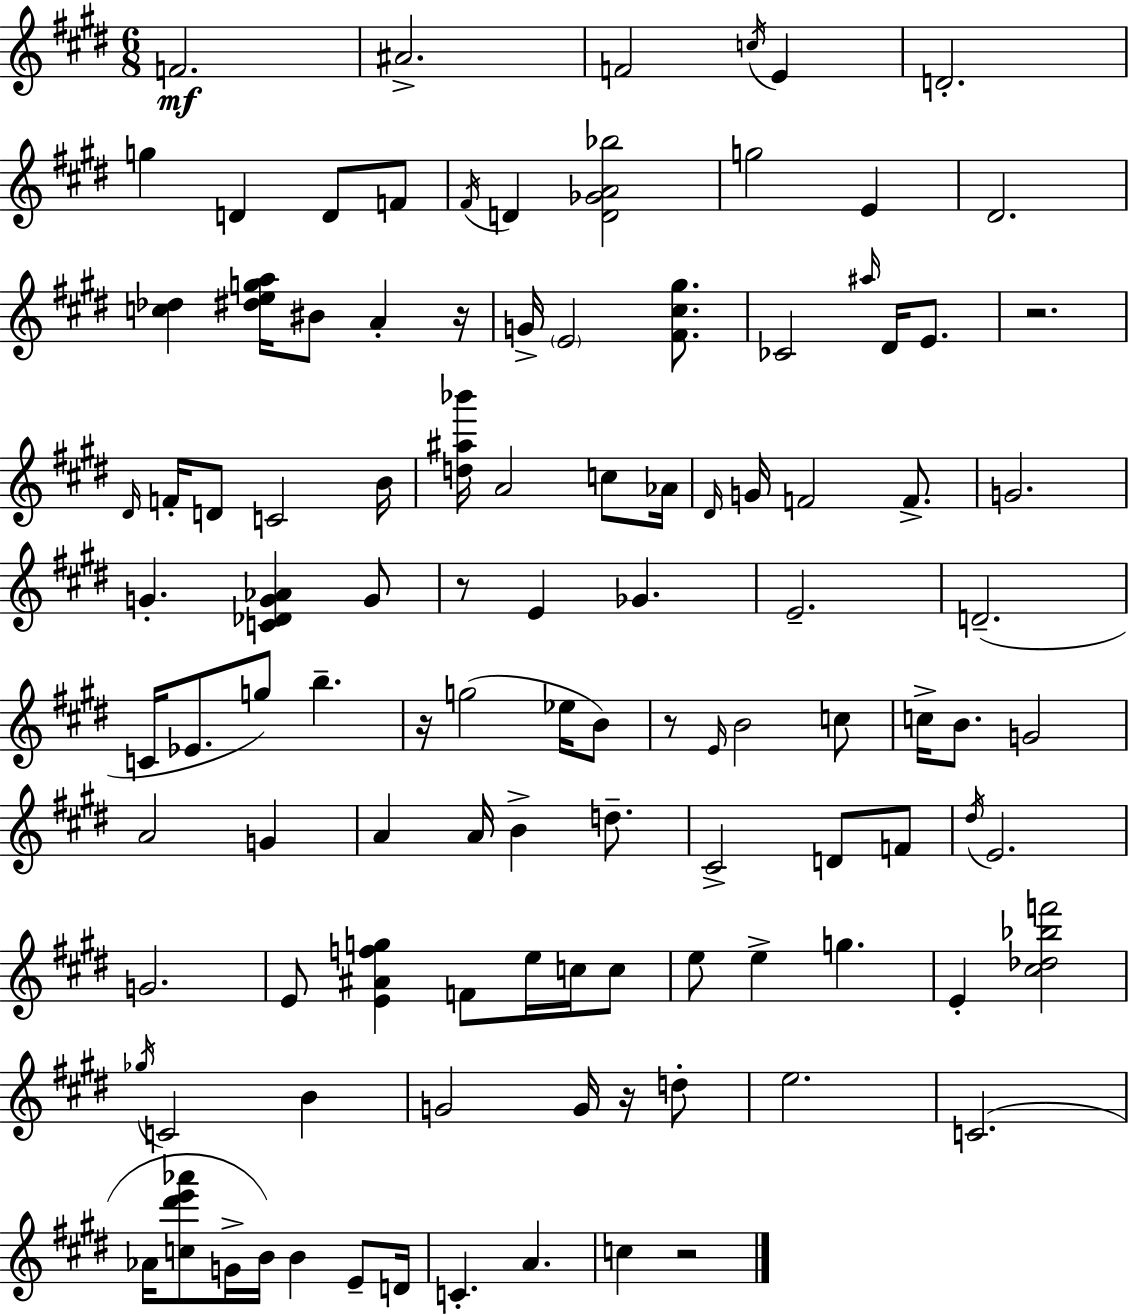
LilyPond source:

{
  \clef treble
  \numericTimeSignature
  \time 6/8
  \key e \major
  f'2.\mf | ais'2.-> | f'2 \acciaccatura { c''16 } e'4 | d'2.-. | \break g''4 d'4 d'8 f'8 | \acciaccatura { fis'16 } d'4 <d' ges' a' bes''>2 | g''2 e'4 | dis'2. | \break <c'' des''>4 <dis'' e'' g'' a''>16 bis'8 a'4-. r16 | g'16-> \parenthesize e'2 <fis' cis'' gis''>8. | ces'2 \grace { ais''16 } dis'16 e'8. | r2. | \break \grace { dis'16 } f'16-. d'8 c'2 b'16 | <d'' ais'' bes'''>16 a'2 c''8 aes'16 | \grace { dis'16 } g'16 f'2 f'8.-> | g'2. | \break g'4.-. <c' des' g' aes'>4 g'8 | r8 e'4 ges'4. | e'2.-- | d'2.--( | \break c'16 ees'8. g''8) b''4.-- | r16 g''2( ees''16 b'8) | r8 \grace { e'16 } b'2 c''8 | c''16-> b'8. g'2 | \break a'2 g'4 | a'4 a'16 b'4-> d''8.-- | cis'2-> d'8 f'8 | \acciaccatura { dis''16 } e'2. | \break g'2. | e'8 <e' ais' f'' g''>4 f'8 e''16 c''16 c''8 | e''8 e''4-> g''4. | e'4-. <cis'' des'' bes'' f'''>2 | \break \acciaccatura { ges''16 } c'2 b'4 | g'2 g'16 r16 d''8-. | e''2. | c'2.( | \break aes'16 <c'' dis''' e''' aes'''>8 g'16-> b'16) b'4 e'8-- d'16 | c'4.-. a'4. | c''4 r2 | \bar "|."
}